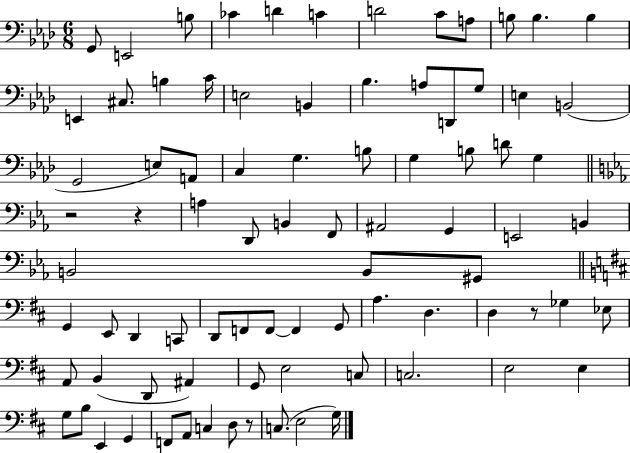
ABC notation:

X:1
T:
M:6/8
L:1/8
K:Ab clef=bass
G,, =E,,4 =B, | _C2 =D2 =C2 | =D4 C =A, | =B, =B,3 =B,2 |
=E,,2 ^C,3/2 =B,2 =C/2 | =E,4 =B,,2 | B,3 =A, =D,, G, | =E,2 (=B,,4 |
G,,4 =E,) =A,, | C,2 G,3 =B, | G,2 =B, =D G,2 ||
K:Eb clef=bass
z4 z2 | =A,2 D,, =B,,2 F,, | ^A,,4 G,,2 | =E,,4 =B,,2 |
=B,,4 =B,, ^G,, ||
K:D clef=bass
G,,2 E,, D,,2 =C,, | D,, =F,, =F,,- =F,,2 G,, | A,3 D,3 | D,2 z _G,2 _E, |
A,, (B,,2 D,, ^A,,2) | G,, E,4 =C, | =C,6 | E,4 E,2 |
G, B, E,,2 G,,2 | =F,, A,, =C,2 D, z | (=C,3/2 E,4 G,/2) |]